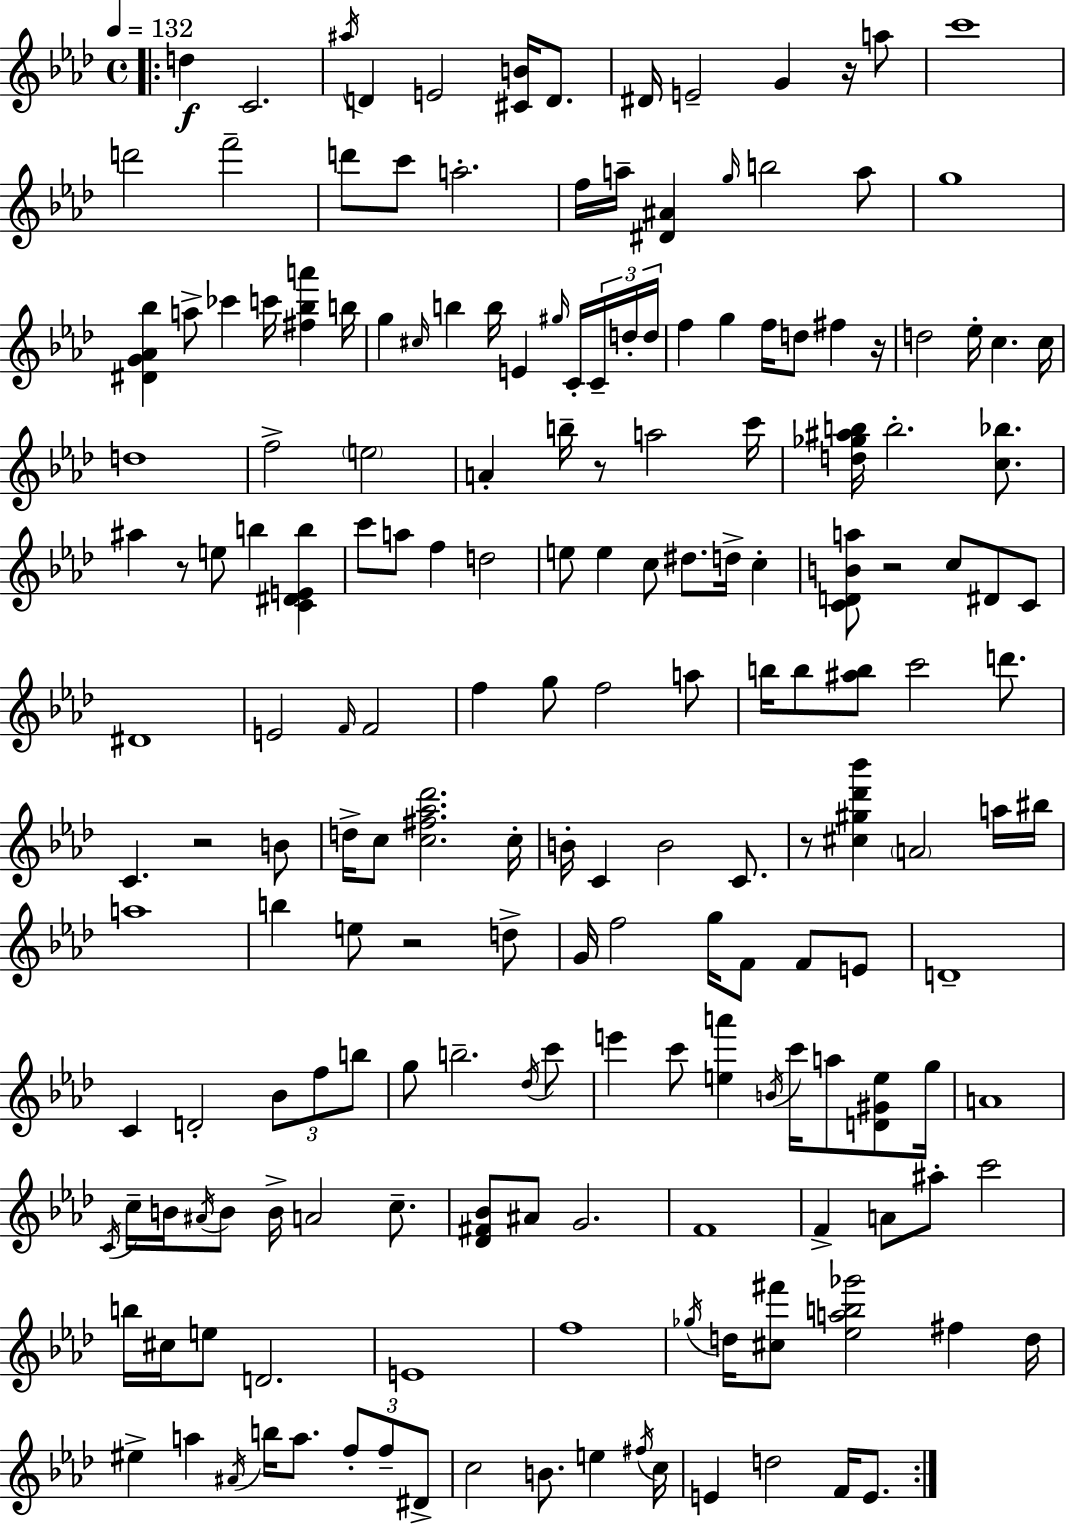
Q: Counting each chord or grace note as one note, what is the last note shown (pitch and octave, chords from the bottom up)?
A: E4